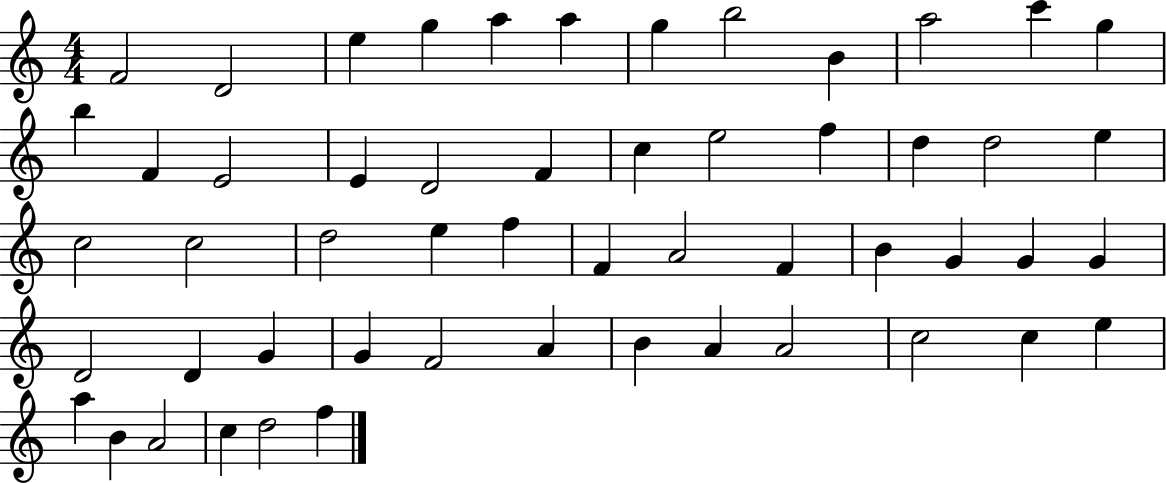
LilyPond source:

{
  \clef treble
  \numericTimeSignature
  \time 4/4
  \key c \major
  f'2 d'2 | e''4 g''4 a''4 a''4 | g''4 b''2 b'4 | a''2 c'''4 g''4 | \break b''4 f'4 e'2 | e'4 d'2 f'4 | c''4 e''2 f''4 | d''4 d''2 e''4 | \break c''2 c''2 | d''2 e''4 f''4 | f'4 a'2 f'4 | b'4 g'4 g'4 g'4 | \break d'2 d'4 g'4 | g'4 f'2 a'4 | b'4 a'4 a'2 | c''2 c''4 e''4 | \break a''4 b'4 a'2 | c''4 d''2 f''4 | \bar "|."
}